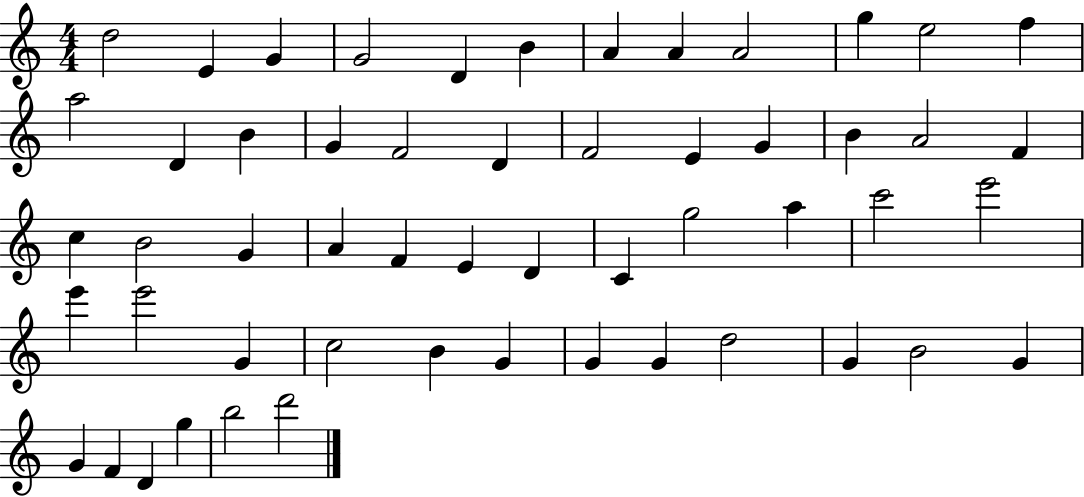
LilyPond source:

{
  \clef treble
  \numericTimeSignature
  \time 4/4
  \key c \major
  d''2 e'4 g'4 | g'2 d'4 b'4 | a'4 a'4 a'2 | g''4 e''2 f''4 | \break a''2 d'4 b'4 | g'4 f'2 d'4 | f'2 e'4 g'4 | b'4 a'2 f'4 | \break c''4 b'2 g'4 | a'4 f'4 e'4 d'4 | c'4 g''2 a''4 | c'''2 e'''2 | \break e'''4 e'''2 g'4 | c''2 b'4 g'4 | g'4 g'4 d''2 | g'4 b'2 g'4 | \break g'4 f'4 d'4 g''4 | b''2 d'''2 | \bar "|."
}